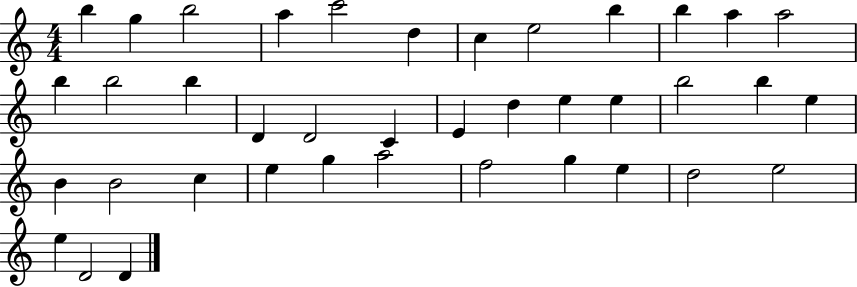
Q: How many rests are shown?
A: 0